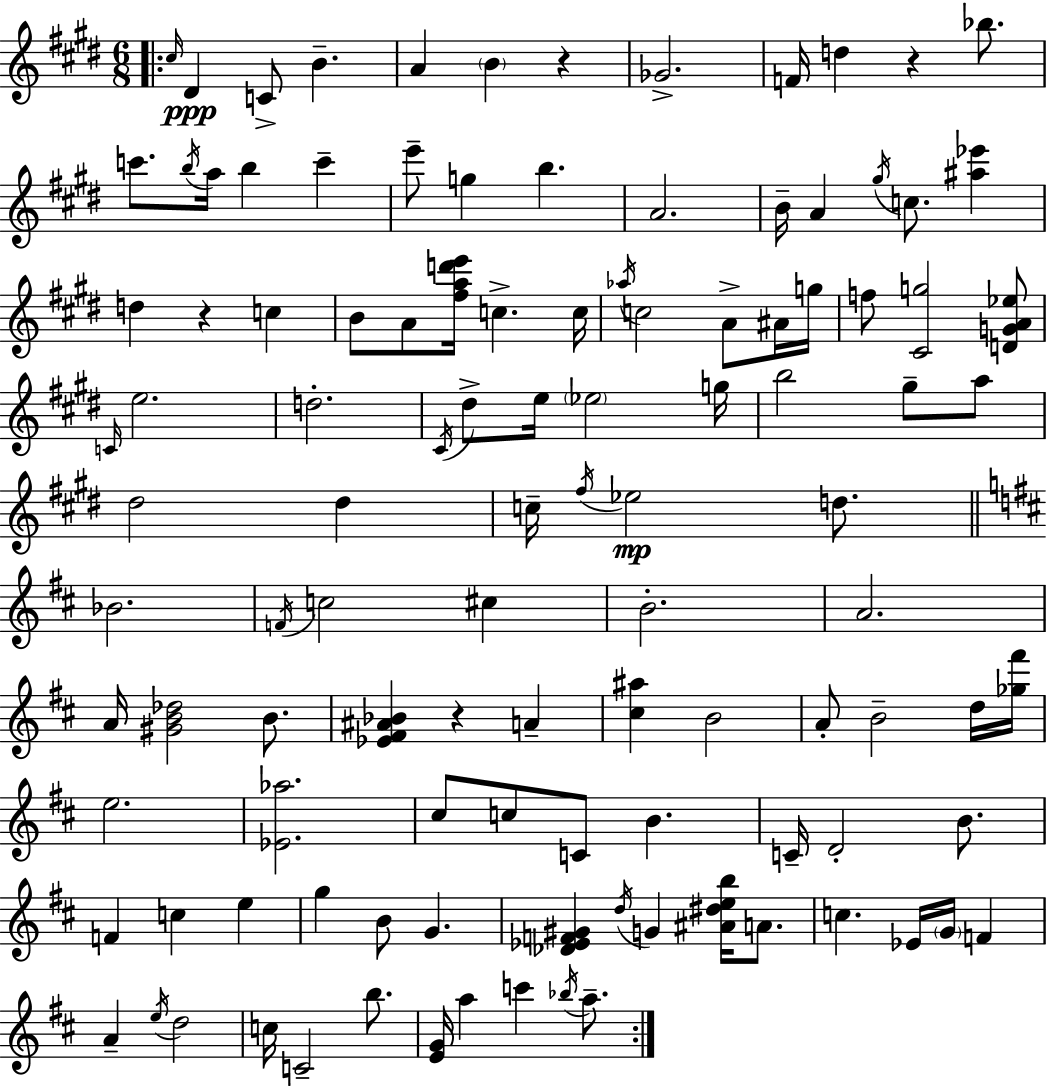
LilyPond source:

{
  \clef treble
  \numericTimeSignature
  \time 6/8
  \key e \major
  \repeat volta 2 { \bar ".|:" \grace { cis''16 }\ppp dis'4 c'8-> b'4.-- | a'4 \parenthesize b'4 r4 | ges'2.-> | f'16 d''4 r4 bes''8. | \break c'''8. \acciaccatura { b''16 } a''16 b''4 c'''4-- | e'''8-- g''4 b''4. | a'2. | b'16-- a'4 \acciaccatura { gis''16 } c''8. <ais'' ees'''>4 | \break d''4 r4 c''4 | b'8 a'8 <fis'' a'' d''' e'''>16 c''4.-> c''16 | \acciaccatura { aes''16 } c''2 a'8-> ais'16 g''16 | f''8 <cis' g''>2 <d' g' a' ees''>8 | \break \grace { c'16 } e''2. | d''2.-. | \acciaccatura { cis'16 } dis''8-> e''16 \parenthesize ees''2 g''16 | b''2 gis''8-- a''8 | \break dis''2 dis''4 | c''16-- \acciaccatura { fis''16 }\mp ees''2 d''8. | \bar "||" \break \key d \major bes'2. | \acciaccatura { f'16 } c''2 cis''4 | b'2.-. | a'2. | \break a'16 <gis' b' des''>2 b'8. | <ees' fis' ais' bes'>4 r4 a'4-- | <cis'' ais''>4 b'2 | a'8-. b'2-- d''16 <ges'' fis'''>16 | \break e''2. | <ees' aes''>2. | cis''8 c''8 c'8 b'4. | c'16-- d'2-. b'8. | \break f'4 c''4 e''4 | g''4 b'8 g'4. | <des' ees' f' gis'>4 \acciaccatura { d''16 } g'4 <ais' dis'' e'' b''>16 a'8. | c''4. ees'16 \parenthesize g'16 f'4 | \break a'4-- \acciaccatura { e''16 } d''2 | c''16 c'2-- b''8. | <e' g'>16 a''4 c'''4 \acciaccatura { bes''16 } a''8.-- | }
}